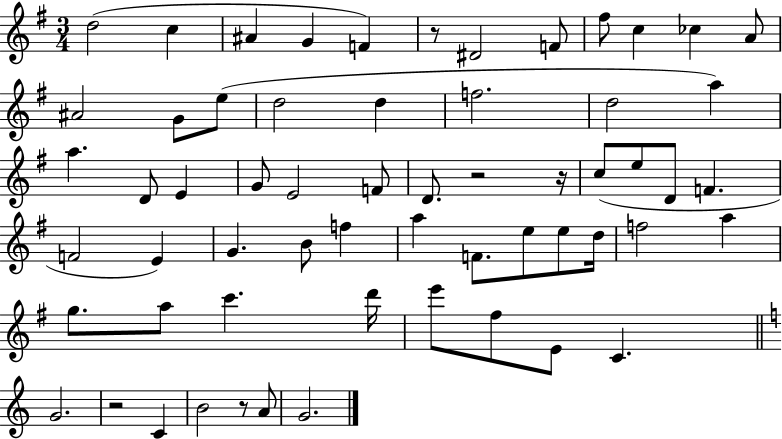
D5/h C5/q A#4/q G4/q F4/q R/e D#4/h F4/e F#5/e C5/q Cb5/q A4/e A#4/h G4/e E5/e D5/h D5/q F5/h. D5/h A5/q A5/q. D4/e E4/q G4/e E4/h F4/e D4/e. R/h R/s C5/e E5/e D4/e F4/q. F4/h E4/q G4/q. B4/e F5/q A5/q F4/e. E5/e E5/e D5/s F5/h A5/q G5/e. A5/e C6/q. D6/s E6/e F#5/e E4/e C4/q. G4/h. R/h C4/q B4/h R/e A4/e G4/h.